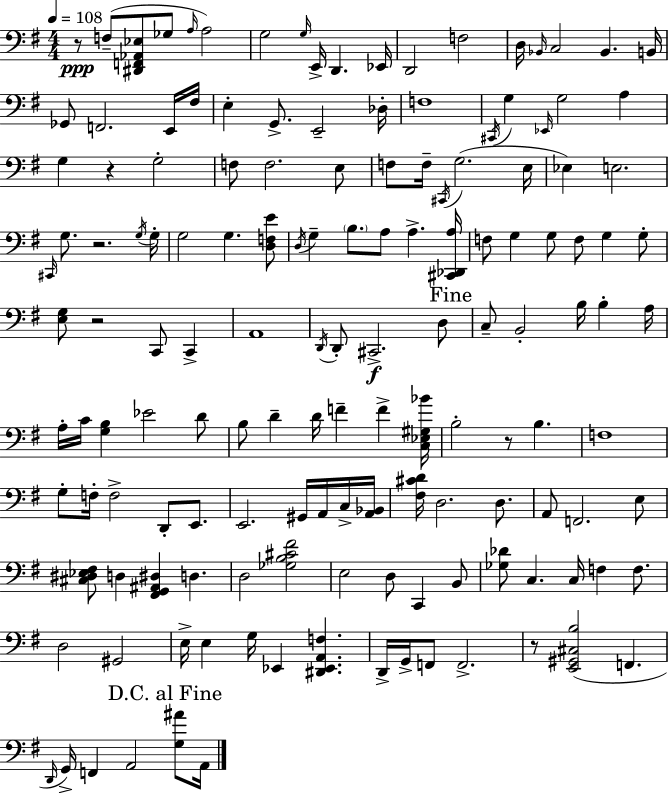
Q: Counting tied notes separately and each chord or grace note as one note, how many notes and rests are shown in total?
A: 145